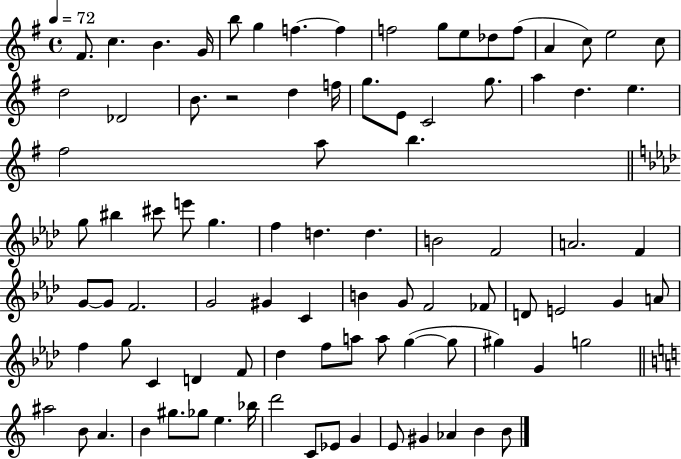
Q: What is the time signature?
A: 4/4